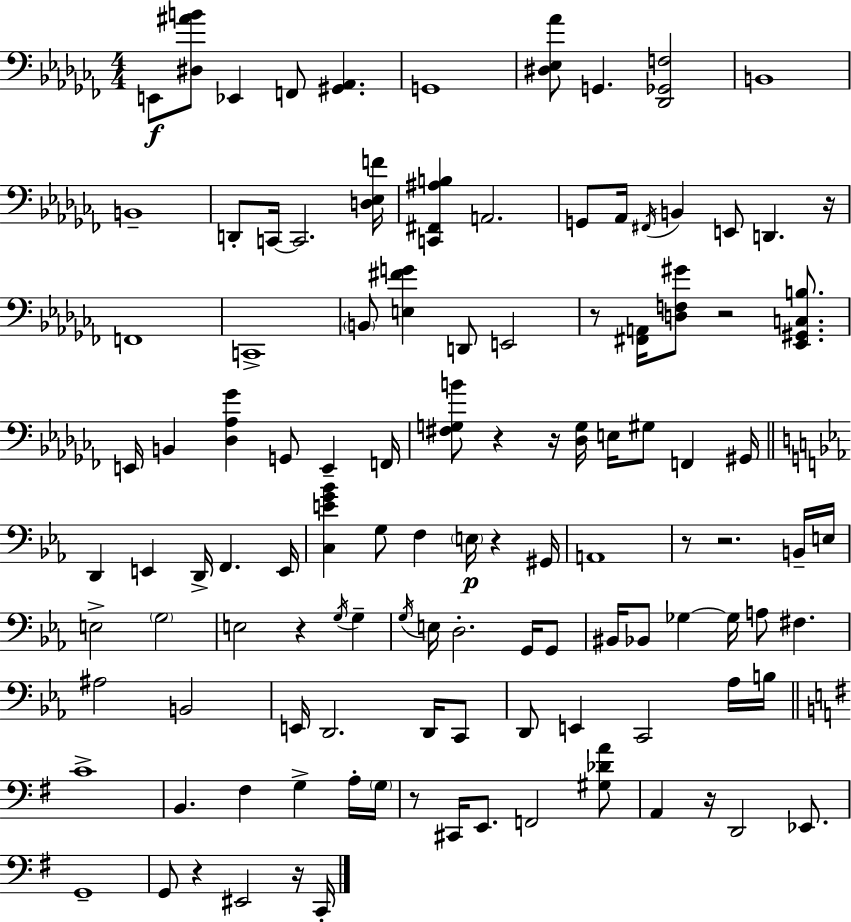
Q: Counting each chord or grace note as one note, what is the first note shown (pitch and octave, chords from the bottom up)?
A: E2